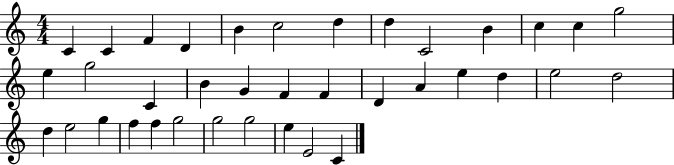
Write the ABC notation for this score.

X:1
T:
M:4/4
L:1/8
K:C
C2 C2 F2 D2 | B2 c4 d2 | d2 C4 B2 | c2 c2 g4 |
e2 g4 C2 | B2 G2 F2 F2 | D2 A2 e2 d2 | e4 d4 |
d2 e4 g2 | f2 f2 g4 | g4 g4 | e2 E4 C2 |]